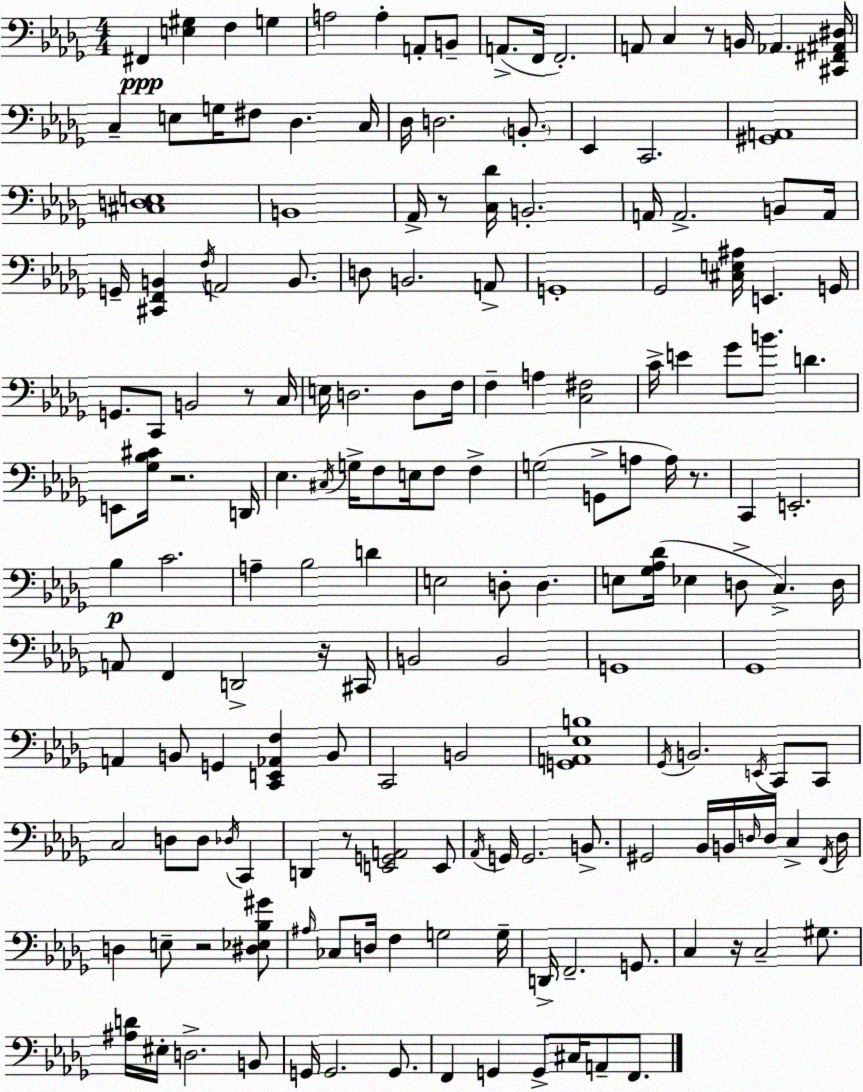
X:1
T:
M:4/4
L:1/8
K:Bbm clef=bass
!ppp!^F,,2 [=E,^G,]2 =F,2 =G,2 | =A,4 .=A,2 .=A,, !tenuto!=B,, | (!accent!=A,,3/2 F,,/2 .F,,6) | =A,, C,2 z =B,,/2 _A,,3 [^C,,^F,,^A,,^D,]/2 |
!tenuto!C,2 =E, =G,/2 ^F, D,3 C,/2 | D,/2 =D,6 .=B,,3/2 | E,,2 C,,6 | [^G,,=A,,]8 |
[^C,=D,=E,]8 | =B,,8 | !accent!A,,/2 z [C,D]/2 .=B,,6 | =A,,/2 !accent!=A,,6 =B,, =A,,/2 |
!tenuto!=G,,/2 [^C,,F,,=B,,]2 {/F,/2} =A,,4 =B,,3/2 | =D, =B,,6 !accent!=A,, | .=G,,8 | G,,4 [^C,=E,^A,]/2 =E,,3 =G,,/2 |
=G,,3/2 C,, =B,,4 z C,/2 | =E,/2 =D,6 =D, F,/2 | !tenuto!F,2 =A,2 [C,^F,]4 | !accent!C/2 =E2 G =B3/2 =D3 |
=E,, [G,B,^C]/2 z6 =D,,/2 | E,3 {/^C,/2} !accent!=G,/2 F, =E,/2 F, !accent!F,2 | (=G,4 !accent!=G,, =A, =A,/2) z3/2 | C,,2 .=E,,6 |
!p!B,2 C6 | !tenuto!=A,2 B,4 =D2 | =E,4 .=D, =D,3 | =E, ([G,A,D]/2 _E,2 !accent!=D, !accent!C,3) =D,/2 |
=A,, F,,2 !accent!=D,,4 z/2 ^C,,/2 | =B,,4 =B,,4 | =G,,8 | G,,8 |
=A,,2 =B,, =G,,2 [C,,=E,,_A,,F,]2 =B,, | C,,4 =B,,4 | [=G,,=A,,E,=B,]8 | {/G,,/2} =B,,6 {/=E,,/2} C,, C,, |
C,4 =D, =D, {/_D,/2} C,,2 | =D,,2 z [=E,,=G,,=A,,]4 =E,, | {/A,,/2} =G,,/2 =G,,6 !accent!=B,,3/2 | ^G,,4 B,,/2 =B,,/2 {=D,/2} =D,/2 !accent!C,2 {/F,,/2} =D,/2 |
=D,2 !tenuto!=E, z4 [^D,_E,B,^G] | {^A,/2} _C, =D,/2 F,2 =G,4 !tenuto!=G,/2 | !accent!=D,,/2 !tenuto!F,,6 =G,,3/2 | C,2 z/2 !tenuto!C,4 ^G,3/2 |
[^A,=D]/2 .^E,/2 !accent!=D,6 =B,, | =G,,/2 =G,,6 =G,,3/2 | F,,2 =G,,2 !accent!=G,, ^C,/2 !tenuto!=A,, F,,3/2 |]